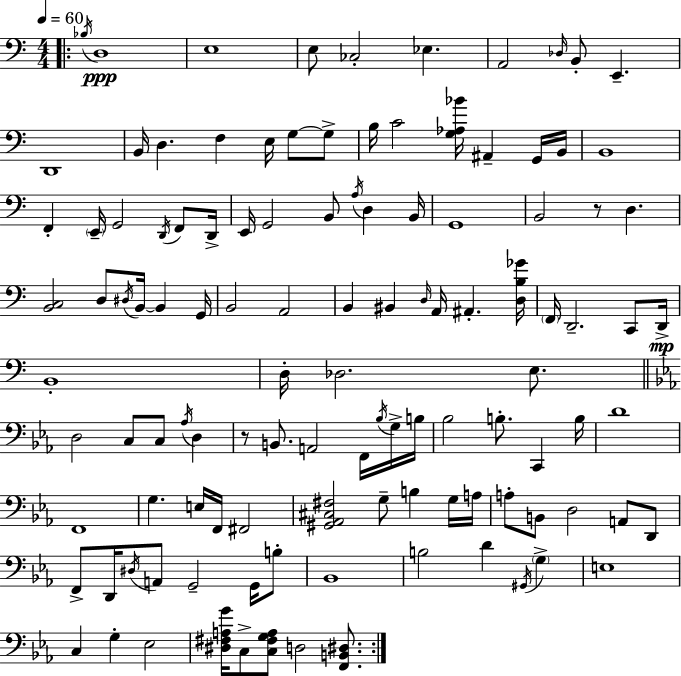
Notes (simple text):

{Bb3/s} D3/w E3/w E3/e Cb3/h Eb3/q. A2/h {Db3/s} B2/e E2/q. D2/w B2/s D3/q. F3/q E3/s G3/e G3/e B3/s C4/h [G3,Ab3,Bb4]/s A#2/q G2/s B2/s B2/w F2/q E2/s G2/h {D2/s} F2/e D2/s E2/s G2/h B2/e {A3/s} D3/q B2/s G2/w B2/h R/e D3/q. [B2,C3]/h D3/e {D#3/s} B2/s B2/q G2/s B2/h A2/h B2/q B#2/q {D3/s} A2/s A#2/q. [D3,B3,Gb4]/s F2/s D2/h. C2/e D2/s B2/w D3/s Db3/h. E3/e. D3/h C3/e C3/e {Ab3/s} D3/q R/e B2/e. A2/h F2/s {Bb3/s} G3/s B3/s Bb3/h B3/e. C2/q B3/s D4/w F2/w G3/q. E3/s F2/s F#2/h [G#2,Ab2,C#3,F#3]/h G3/e B3/q G3/s A3/s A3/e B2/e D3/h A2/e D2/e F2/e D2/s {D#3/s} A2/e G2/h G2/s B3/e Bb2/w B3/h D4/q {G#2/s} G3/q E3/w C3/q G3/q Eb3/h [D#3,F#3,A3,G4]/s C3/e [C3,F#3,G3,A3]/e D3/h [F2,B2,D#3]/e.